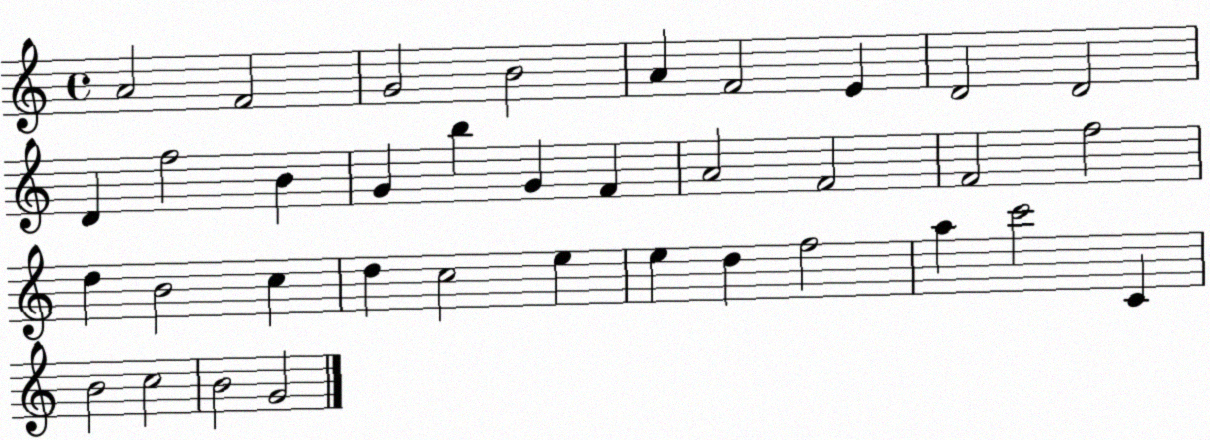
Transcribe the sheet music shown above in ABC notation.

X:1
T:
M:C
L:1/8
K:C
A4 F4 | G4 B4 | A2 F4 E2 | D4 D4 |
D2 f4 B2 | G2 b2 G2 F2 | A4 F4 | F4 f4 |
d2 B4 c2 | d2 c4 e2 | e2 d2 f4 | a2 c'4 C2 |
B4 c4 | B4 G4 |]